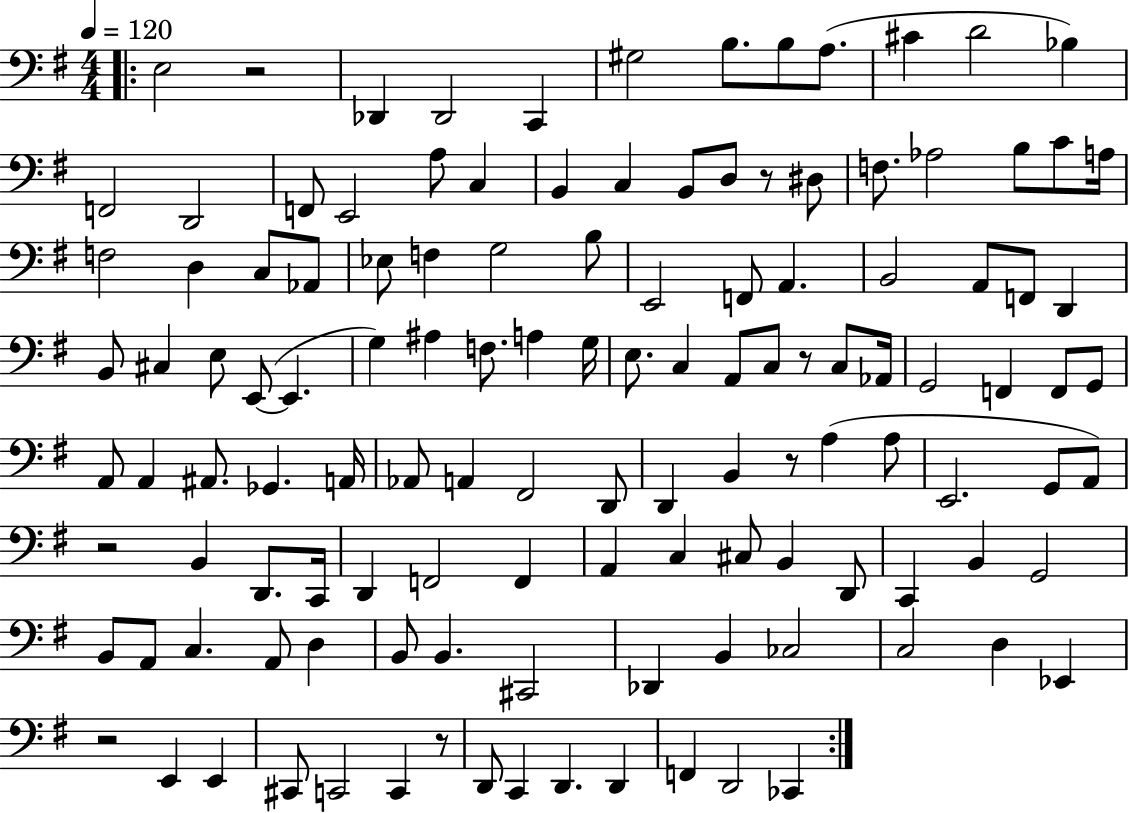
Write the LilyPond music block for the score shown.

{
  \clef bass
  \numericTimeSignature
  \time 4/4
  \key g \major
  \tempo 4 = 120
  \repeat volta 2 { \bar ".|:" e2 r2 | des,4 des,2 c,4 | gis2 b8. b8 a8.( | cis'4 d'2 bes4) | \break f,2 d,2 | f,8 e,2 a8 c4 | b,4 c4 b,8 d8 r8 dis8 | f8. aes2 b8 c'8 a16 | \break f2 d4 c8 aes,8 | ees8 f4 g2 b8 | e,2 f,8 a,4. | b,2 a,8 f,8 d,4 | \break b,8 cis4 e8 e,8~( e,4. | g4) ais4 f8. a4 g16 | e8. c4 a,8 c8 r8 c8 aes,16 | g,2 f,4 f,8 g,8 | \break a,8 a,4 ais,8. ges,4. a,16 | aes,8 a,4 fis,2 d,8 | d,4 b,4 r8 a4( a8 | e,2. g,8 a,8) | \break r2 b,4 d,8. c,16 | d,4 f,2 f,4 | a,4 c4 cis8 b,4 d,8 | c,4 b,4 g,2 | \break b,8 a,8 c4. a,8 d4 | b,8 b,4. cis,2 | des,4 b,4 ces2 | c2 d4 ees,4 | \break r2 e,4 e,4 | cis,8 c,2 c,4 r8 | d,8 c,4 d,4. d,4 | f,4 d,2 ces,4 | \break }
}